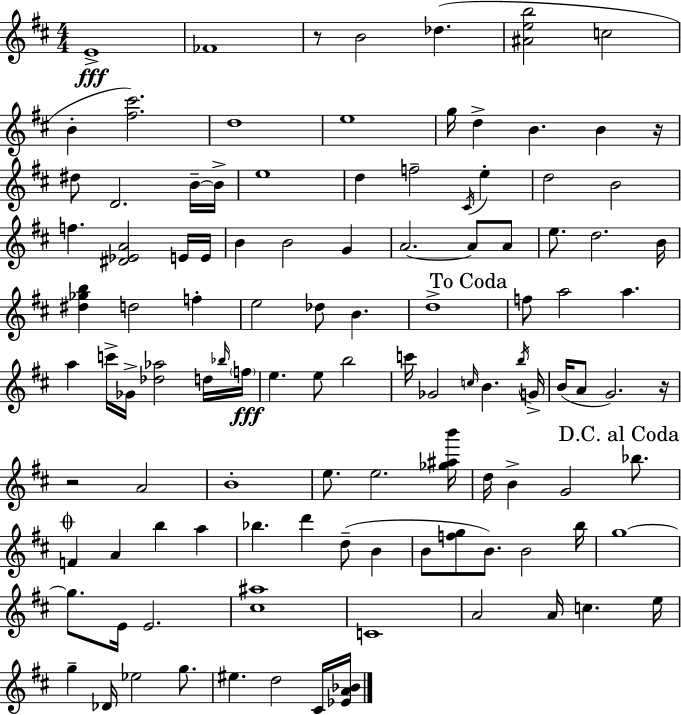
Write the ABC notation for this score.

X:1
T:
M:4/4
L:1/8
K:D
!fff!!accent!E8 | _F8 | z B4 (_d3 | [^Aeb]4 =c4 |
.B2 [fc']6) | d8 | e8 | g/2 !accent!d2 B3 B2 z/2 |
^d =D6 !tenuto!B/2- !accent!B/2 | e8 | d2 !tenuto!=f4 {/C/2} .e2 | d4 B4 |
=f3 [^D_EA]4 =E/2 =E/2 | B2 B4 G2 | A6- A A | e3/2 d6 B/2 |
[^d_gb]2 =d4 .=f2 | e4 _d B3 | !accent!d8 "^To Coda"| =f a4 a3 |
a2 !accent!=c'/2 !accent!_G/2 [_d_a]4 =d/2 {_b/2} !fff!=f/2 | e3 e b4 | =c'/2 _G4 {=c/2} B3 {/b/2} !accent!=G/2 | (B/2 A G6) z/2 |
z4 A4 | .B8 | e3/2 e6 [_g^ab']/2 | d/2 !accent!B2 G4 _b3/2 "^D.C. al Coda"|
!coda!=F2 A2 b2 a2 | _b3 d'2 (!tenuto!d =B2 | B [=fg] B3/2) B4 b/2 | g8- |
g3/2 E/2 E6 | [c^a]8 | =C8 | A4 A/2 =c3 e/2 |
!tenuto!g2 _D/2 _e4 g3/2 | ^e3 d4 C/2 [_EA_B]/2 |]